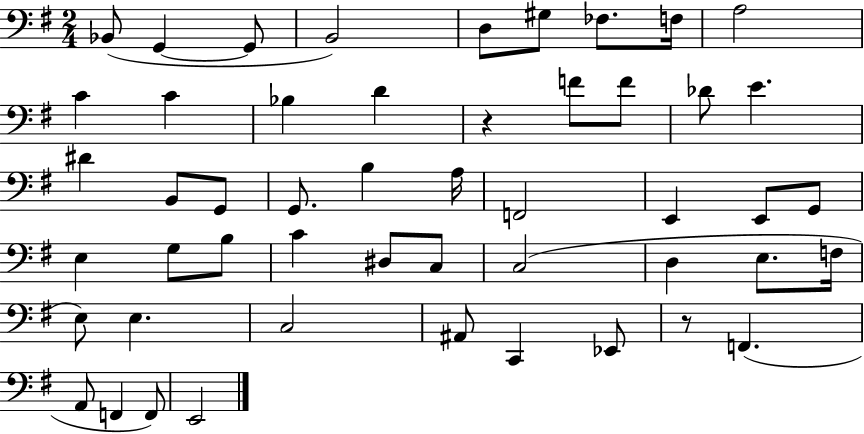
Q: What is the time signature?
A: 2/4